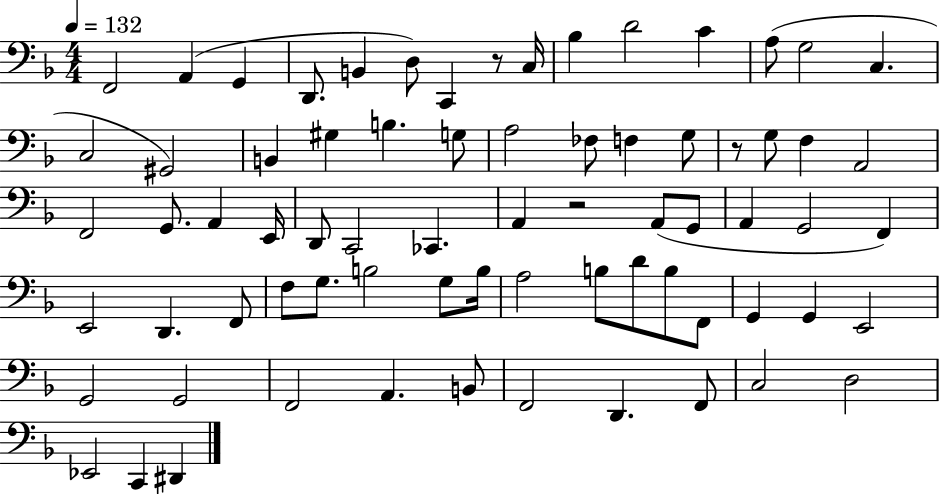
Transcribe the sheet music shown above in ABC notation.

X:1
T:
M:4/4
L:1/8
Q:1/4=132
K:F clef=bass
F,,4 (A,,2 G,,2 | D,,3/2 =B,,2 D,) C,,2 z C,/2 | B,2 D4 C2 | (A, G,4 C,3 |
C,4 ^G,,4) | =B,,2 ^G,2 =B,3 =G, | A,4 _F, =F,2 G, | z G, F,2 A,,4 |
F,,4 G,,3/2 A,,2 E,,/2 | D,, C,,4 _C,,3 | A,,2 z4 (A,, G,, | A,,2 G,,4 F,,2) |
E,,4 D,,3 F,, | F, G,3/2 =B,4 G, =B,/2 | A,4 =B, D =B, F,, | G,,2 G,,2 E,,4 |
G,,4 G,,4 | F,,4 A,,3 =B,, | F,,4 D,,3 F,, | C,4 D,4 |
_E,,4 C,,2 ^D,,2 |]